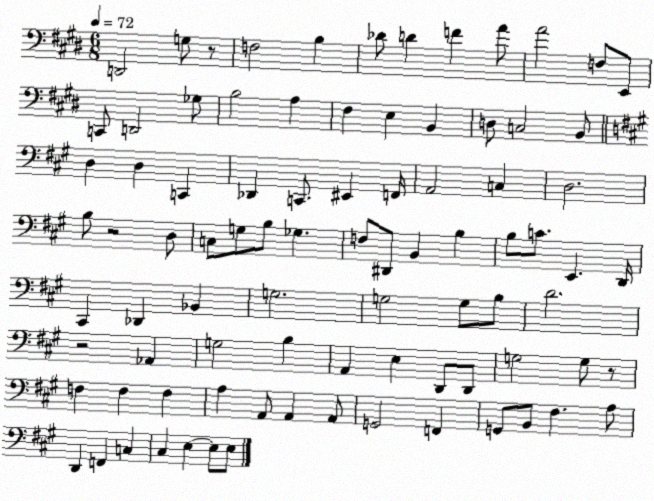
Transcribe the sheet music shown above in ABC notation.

X:1
T:
M:6/8
L:1/8
Q:1/4=72
K:E clef=bass
=D,,4 =G, z | =F,4 B,2 | _D =D2 =F2 A | A4 =F, E,, |
=C,, =D,,4 _G, | B,4 A,2 | F,2 E,2 B,,2 | =D, =C,4 B,, ||
K:A clef=bass
D,2 D,2 =C,,2 | _D,,2 =C,,3/2 ^E,,2 =F,,/2 | A,,4 =C,2 | D,6 |
B, z4 D, | =C, =G, B, _G,3 | =F, ^D,, B,,2 B,2 | B, =C3/2 E,,3 D,,/2 |
C,,2 _D,,2 _B,,2 | =G,6 | =G,4 =G, B, | D6 |
z4 _A,,2 | =G,4 B,2 | A,,2 E,2 D,, D,, | =G,4 =G, z |
=F,2 =F,2 =F,2 | A,2 A,, A,,2 A,, | =G,,4 =F,,2 | =G,, B,, F,3 A, |
D,,2 =F,,2 =C,2 | C,2 E,2- E, E, |]